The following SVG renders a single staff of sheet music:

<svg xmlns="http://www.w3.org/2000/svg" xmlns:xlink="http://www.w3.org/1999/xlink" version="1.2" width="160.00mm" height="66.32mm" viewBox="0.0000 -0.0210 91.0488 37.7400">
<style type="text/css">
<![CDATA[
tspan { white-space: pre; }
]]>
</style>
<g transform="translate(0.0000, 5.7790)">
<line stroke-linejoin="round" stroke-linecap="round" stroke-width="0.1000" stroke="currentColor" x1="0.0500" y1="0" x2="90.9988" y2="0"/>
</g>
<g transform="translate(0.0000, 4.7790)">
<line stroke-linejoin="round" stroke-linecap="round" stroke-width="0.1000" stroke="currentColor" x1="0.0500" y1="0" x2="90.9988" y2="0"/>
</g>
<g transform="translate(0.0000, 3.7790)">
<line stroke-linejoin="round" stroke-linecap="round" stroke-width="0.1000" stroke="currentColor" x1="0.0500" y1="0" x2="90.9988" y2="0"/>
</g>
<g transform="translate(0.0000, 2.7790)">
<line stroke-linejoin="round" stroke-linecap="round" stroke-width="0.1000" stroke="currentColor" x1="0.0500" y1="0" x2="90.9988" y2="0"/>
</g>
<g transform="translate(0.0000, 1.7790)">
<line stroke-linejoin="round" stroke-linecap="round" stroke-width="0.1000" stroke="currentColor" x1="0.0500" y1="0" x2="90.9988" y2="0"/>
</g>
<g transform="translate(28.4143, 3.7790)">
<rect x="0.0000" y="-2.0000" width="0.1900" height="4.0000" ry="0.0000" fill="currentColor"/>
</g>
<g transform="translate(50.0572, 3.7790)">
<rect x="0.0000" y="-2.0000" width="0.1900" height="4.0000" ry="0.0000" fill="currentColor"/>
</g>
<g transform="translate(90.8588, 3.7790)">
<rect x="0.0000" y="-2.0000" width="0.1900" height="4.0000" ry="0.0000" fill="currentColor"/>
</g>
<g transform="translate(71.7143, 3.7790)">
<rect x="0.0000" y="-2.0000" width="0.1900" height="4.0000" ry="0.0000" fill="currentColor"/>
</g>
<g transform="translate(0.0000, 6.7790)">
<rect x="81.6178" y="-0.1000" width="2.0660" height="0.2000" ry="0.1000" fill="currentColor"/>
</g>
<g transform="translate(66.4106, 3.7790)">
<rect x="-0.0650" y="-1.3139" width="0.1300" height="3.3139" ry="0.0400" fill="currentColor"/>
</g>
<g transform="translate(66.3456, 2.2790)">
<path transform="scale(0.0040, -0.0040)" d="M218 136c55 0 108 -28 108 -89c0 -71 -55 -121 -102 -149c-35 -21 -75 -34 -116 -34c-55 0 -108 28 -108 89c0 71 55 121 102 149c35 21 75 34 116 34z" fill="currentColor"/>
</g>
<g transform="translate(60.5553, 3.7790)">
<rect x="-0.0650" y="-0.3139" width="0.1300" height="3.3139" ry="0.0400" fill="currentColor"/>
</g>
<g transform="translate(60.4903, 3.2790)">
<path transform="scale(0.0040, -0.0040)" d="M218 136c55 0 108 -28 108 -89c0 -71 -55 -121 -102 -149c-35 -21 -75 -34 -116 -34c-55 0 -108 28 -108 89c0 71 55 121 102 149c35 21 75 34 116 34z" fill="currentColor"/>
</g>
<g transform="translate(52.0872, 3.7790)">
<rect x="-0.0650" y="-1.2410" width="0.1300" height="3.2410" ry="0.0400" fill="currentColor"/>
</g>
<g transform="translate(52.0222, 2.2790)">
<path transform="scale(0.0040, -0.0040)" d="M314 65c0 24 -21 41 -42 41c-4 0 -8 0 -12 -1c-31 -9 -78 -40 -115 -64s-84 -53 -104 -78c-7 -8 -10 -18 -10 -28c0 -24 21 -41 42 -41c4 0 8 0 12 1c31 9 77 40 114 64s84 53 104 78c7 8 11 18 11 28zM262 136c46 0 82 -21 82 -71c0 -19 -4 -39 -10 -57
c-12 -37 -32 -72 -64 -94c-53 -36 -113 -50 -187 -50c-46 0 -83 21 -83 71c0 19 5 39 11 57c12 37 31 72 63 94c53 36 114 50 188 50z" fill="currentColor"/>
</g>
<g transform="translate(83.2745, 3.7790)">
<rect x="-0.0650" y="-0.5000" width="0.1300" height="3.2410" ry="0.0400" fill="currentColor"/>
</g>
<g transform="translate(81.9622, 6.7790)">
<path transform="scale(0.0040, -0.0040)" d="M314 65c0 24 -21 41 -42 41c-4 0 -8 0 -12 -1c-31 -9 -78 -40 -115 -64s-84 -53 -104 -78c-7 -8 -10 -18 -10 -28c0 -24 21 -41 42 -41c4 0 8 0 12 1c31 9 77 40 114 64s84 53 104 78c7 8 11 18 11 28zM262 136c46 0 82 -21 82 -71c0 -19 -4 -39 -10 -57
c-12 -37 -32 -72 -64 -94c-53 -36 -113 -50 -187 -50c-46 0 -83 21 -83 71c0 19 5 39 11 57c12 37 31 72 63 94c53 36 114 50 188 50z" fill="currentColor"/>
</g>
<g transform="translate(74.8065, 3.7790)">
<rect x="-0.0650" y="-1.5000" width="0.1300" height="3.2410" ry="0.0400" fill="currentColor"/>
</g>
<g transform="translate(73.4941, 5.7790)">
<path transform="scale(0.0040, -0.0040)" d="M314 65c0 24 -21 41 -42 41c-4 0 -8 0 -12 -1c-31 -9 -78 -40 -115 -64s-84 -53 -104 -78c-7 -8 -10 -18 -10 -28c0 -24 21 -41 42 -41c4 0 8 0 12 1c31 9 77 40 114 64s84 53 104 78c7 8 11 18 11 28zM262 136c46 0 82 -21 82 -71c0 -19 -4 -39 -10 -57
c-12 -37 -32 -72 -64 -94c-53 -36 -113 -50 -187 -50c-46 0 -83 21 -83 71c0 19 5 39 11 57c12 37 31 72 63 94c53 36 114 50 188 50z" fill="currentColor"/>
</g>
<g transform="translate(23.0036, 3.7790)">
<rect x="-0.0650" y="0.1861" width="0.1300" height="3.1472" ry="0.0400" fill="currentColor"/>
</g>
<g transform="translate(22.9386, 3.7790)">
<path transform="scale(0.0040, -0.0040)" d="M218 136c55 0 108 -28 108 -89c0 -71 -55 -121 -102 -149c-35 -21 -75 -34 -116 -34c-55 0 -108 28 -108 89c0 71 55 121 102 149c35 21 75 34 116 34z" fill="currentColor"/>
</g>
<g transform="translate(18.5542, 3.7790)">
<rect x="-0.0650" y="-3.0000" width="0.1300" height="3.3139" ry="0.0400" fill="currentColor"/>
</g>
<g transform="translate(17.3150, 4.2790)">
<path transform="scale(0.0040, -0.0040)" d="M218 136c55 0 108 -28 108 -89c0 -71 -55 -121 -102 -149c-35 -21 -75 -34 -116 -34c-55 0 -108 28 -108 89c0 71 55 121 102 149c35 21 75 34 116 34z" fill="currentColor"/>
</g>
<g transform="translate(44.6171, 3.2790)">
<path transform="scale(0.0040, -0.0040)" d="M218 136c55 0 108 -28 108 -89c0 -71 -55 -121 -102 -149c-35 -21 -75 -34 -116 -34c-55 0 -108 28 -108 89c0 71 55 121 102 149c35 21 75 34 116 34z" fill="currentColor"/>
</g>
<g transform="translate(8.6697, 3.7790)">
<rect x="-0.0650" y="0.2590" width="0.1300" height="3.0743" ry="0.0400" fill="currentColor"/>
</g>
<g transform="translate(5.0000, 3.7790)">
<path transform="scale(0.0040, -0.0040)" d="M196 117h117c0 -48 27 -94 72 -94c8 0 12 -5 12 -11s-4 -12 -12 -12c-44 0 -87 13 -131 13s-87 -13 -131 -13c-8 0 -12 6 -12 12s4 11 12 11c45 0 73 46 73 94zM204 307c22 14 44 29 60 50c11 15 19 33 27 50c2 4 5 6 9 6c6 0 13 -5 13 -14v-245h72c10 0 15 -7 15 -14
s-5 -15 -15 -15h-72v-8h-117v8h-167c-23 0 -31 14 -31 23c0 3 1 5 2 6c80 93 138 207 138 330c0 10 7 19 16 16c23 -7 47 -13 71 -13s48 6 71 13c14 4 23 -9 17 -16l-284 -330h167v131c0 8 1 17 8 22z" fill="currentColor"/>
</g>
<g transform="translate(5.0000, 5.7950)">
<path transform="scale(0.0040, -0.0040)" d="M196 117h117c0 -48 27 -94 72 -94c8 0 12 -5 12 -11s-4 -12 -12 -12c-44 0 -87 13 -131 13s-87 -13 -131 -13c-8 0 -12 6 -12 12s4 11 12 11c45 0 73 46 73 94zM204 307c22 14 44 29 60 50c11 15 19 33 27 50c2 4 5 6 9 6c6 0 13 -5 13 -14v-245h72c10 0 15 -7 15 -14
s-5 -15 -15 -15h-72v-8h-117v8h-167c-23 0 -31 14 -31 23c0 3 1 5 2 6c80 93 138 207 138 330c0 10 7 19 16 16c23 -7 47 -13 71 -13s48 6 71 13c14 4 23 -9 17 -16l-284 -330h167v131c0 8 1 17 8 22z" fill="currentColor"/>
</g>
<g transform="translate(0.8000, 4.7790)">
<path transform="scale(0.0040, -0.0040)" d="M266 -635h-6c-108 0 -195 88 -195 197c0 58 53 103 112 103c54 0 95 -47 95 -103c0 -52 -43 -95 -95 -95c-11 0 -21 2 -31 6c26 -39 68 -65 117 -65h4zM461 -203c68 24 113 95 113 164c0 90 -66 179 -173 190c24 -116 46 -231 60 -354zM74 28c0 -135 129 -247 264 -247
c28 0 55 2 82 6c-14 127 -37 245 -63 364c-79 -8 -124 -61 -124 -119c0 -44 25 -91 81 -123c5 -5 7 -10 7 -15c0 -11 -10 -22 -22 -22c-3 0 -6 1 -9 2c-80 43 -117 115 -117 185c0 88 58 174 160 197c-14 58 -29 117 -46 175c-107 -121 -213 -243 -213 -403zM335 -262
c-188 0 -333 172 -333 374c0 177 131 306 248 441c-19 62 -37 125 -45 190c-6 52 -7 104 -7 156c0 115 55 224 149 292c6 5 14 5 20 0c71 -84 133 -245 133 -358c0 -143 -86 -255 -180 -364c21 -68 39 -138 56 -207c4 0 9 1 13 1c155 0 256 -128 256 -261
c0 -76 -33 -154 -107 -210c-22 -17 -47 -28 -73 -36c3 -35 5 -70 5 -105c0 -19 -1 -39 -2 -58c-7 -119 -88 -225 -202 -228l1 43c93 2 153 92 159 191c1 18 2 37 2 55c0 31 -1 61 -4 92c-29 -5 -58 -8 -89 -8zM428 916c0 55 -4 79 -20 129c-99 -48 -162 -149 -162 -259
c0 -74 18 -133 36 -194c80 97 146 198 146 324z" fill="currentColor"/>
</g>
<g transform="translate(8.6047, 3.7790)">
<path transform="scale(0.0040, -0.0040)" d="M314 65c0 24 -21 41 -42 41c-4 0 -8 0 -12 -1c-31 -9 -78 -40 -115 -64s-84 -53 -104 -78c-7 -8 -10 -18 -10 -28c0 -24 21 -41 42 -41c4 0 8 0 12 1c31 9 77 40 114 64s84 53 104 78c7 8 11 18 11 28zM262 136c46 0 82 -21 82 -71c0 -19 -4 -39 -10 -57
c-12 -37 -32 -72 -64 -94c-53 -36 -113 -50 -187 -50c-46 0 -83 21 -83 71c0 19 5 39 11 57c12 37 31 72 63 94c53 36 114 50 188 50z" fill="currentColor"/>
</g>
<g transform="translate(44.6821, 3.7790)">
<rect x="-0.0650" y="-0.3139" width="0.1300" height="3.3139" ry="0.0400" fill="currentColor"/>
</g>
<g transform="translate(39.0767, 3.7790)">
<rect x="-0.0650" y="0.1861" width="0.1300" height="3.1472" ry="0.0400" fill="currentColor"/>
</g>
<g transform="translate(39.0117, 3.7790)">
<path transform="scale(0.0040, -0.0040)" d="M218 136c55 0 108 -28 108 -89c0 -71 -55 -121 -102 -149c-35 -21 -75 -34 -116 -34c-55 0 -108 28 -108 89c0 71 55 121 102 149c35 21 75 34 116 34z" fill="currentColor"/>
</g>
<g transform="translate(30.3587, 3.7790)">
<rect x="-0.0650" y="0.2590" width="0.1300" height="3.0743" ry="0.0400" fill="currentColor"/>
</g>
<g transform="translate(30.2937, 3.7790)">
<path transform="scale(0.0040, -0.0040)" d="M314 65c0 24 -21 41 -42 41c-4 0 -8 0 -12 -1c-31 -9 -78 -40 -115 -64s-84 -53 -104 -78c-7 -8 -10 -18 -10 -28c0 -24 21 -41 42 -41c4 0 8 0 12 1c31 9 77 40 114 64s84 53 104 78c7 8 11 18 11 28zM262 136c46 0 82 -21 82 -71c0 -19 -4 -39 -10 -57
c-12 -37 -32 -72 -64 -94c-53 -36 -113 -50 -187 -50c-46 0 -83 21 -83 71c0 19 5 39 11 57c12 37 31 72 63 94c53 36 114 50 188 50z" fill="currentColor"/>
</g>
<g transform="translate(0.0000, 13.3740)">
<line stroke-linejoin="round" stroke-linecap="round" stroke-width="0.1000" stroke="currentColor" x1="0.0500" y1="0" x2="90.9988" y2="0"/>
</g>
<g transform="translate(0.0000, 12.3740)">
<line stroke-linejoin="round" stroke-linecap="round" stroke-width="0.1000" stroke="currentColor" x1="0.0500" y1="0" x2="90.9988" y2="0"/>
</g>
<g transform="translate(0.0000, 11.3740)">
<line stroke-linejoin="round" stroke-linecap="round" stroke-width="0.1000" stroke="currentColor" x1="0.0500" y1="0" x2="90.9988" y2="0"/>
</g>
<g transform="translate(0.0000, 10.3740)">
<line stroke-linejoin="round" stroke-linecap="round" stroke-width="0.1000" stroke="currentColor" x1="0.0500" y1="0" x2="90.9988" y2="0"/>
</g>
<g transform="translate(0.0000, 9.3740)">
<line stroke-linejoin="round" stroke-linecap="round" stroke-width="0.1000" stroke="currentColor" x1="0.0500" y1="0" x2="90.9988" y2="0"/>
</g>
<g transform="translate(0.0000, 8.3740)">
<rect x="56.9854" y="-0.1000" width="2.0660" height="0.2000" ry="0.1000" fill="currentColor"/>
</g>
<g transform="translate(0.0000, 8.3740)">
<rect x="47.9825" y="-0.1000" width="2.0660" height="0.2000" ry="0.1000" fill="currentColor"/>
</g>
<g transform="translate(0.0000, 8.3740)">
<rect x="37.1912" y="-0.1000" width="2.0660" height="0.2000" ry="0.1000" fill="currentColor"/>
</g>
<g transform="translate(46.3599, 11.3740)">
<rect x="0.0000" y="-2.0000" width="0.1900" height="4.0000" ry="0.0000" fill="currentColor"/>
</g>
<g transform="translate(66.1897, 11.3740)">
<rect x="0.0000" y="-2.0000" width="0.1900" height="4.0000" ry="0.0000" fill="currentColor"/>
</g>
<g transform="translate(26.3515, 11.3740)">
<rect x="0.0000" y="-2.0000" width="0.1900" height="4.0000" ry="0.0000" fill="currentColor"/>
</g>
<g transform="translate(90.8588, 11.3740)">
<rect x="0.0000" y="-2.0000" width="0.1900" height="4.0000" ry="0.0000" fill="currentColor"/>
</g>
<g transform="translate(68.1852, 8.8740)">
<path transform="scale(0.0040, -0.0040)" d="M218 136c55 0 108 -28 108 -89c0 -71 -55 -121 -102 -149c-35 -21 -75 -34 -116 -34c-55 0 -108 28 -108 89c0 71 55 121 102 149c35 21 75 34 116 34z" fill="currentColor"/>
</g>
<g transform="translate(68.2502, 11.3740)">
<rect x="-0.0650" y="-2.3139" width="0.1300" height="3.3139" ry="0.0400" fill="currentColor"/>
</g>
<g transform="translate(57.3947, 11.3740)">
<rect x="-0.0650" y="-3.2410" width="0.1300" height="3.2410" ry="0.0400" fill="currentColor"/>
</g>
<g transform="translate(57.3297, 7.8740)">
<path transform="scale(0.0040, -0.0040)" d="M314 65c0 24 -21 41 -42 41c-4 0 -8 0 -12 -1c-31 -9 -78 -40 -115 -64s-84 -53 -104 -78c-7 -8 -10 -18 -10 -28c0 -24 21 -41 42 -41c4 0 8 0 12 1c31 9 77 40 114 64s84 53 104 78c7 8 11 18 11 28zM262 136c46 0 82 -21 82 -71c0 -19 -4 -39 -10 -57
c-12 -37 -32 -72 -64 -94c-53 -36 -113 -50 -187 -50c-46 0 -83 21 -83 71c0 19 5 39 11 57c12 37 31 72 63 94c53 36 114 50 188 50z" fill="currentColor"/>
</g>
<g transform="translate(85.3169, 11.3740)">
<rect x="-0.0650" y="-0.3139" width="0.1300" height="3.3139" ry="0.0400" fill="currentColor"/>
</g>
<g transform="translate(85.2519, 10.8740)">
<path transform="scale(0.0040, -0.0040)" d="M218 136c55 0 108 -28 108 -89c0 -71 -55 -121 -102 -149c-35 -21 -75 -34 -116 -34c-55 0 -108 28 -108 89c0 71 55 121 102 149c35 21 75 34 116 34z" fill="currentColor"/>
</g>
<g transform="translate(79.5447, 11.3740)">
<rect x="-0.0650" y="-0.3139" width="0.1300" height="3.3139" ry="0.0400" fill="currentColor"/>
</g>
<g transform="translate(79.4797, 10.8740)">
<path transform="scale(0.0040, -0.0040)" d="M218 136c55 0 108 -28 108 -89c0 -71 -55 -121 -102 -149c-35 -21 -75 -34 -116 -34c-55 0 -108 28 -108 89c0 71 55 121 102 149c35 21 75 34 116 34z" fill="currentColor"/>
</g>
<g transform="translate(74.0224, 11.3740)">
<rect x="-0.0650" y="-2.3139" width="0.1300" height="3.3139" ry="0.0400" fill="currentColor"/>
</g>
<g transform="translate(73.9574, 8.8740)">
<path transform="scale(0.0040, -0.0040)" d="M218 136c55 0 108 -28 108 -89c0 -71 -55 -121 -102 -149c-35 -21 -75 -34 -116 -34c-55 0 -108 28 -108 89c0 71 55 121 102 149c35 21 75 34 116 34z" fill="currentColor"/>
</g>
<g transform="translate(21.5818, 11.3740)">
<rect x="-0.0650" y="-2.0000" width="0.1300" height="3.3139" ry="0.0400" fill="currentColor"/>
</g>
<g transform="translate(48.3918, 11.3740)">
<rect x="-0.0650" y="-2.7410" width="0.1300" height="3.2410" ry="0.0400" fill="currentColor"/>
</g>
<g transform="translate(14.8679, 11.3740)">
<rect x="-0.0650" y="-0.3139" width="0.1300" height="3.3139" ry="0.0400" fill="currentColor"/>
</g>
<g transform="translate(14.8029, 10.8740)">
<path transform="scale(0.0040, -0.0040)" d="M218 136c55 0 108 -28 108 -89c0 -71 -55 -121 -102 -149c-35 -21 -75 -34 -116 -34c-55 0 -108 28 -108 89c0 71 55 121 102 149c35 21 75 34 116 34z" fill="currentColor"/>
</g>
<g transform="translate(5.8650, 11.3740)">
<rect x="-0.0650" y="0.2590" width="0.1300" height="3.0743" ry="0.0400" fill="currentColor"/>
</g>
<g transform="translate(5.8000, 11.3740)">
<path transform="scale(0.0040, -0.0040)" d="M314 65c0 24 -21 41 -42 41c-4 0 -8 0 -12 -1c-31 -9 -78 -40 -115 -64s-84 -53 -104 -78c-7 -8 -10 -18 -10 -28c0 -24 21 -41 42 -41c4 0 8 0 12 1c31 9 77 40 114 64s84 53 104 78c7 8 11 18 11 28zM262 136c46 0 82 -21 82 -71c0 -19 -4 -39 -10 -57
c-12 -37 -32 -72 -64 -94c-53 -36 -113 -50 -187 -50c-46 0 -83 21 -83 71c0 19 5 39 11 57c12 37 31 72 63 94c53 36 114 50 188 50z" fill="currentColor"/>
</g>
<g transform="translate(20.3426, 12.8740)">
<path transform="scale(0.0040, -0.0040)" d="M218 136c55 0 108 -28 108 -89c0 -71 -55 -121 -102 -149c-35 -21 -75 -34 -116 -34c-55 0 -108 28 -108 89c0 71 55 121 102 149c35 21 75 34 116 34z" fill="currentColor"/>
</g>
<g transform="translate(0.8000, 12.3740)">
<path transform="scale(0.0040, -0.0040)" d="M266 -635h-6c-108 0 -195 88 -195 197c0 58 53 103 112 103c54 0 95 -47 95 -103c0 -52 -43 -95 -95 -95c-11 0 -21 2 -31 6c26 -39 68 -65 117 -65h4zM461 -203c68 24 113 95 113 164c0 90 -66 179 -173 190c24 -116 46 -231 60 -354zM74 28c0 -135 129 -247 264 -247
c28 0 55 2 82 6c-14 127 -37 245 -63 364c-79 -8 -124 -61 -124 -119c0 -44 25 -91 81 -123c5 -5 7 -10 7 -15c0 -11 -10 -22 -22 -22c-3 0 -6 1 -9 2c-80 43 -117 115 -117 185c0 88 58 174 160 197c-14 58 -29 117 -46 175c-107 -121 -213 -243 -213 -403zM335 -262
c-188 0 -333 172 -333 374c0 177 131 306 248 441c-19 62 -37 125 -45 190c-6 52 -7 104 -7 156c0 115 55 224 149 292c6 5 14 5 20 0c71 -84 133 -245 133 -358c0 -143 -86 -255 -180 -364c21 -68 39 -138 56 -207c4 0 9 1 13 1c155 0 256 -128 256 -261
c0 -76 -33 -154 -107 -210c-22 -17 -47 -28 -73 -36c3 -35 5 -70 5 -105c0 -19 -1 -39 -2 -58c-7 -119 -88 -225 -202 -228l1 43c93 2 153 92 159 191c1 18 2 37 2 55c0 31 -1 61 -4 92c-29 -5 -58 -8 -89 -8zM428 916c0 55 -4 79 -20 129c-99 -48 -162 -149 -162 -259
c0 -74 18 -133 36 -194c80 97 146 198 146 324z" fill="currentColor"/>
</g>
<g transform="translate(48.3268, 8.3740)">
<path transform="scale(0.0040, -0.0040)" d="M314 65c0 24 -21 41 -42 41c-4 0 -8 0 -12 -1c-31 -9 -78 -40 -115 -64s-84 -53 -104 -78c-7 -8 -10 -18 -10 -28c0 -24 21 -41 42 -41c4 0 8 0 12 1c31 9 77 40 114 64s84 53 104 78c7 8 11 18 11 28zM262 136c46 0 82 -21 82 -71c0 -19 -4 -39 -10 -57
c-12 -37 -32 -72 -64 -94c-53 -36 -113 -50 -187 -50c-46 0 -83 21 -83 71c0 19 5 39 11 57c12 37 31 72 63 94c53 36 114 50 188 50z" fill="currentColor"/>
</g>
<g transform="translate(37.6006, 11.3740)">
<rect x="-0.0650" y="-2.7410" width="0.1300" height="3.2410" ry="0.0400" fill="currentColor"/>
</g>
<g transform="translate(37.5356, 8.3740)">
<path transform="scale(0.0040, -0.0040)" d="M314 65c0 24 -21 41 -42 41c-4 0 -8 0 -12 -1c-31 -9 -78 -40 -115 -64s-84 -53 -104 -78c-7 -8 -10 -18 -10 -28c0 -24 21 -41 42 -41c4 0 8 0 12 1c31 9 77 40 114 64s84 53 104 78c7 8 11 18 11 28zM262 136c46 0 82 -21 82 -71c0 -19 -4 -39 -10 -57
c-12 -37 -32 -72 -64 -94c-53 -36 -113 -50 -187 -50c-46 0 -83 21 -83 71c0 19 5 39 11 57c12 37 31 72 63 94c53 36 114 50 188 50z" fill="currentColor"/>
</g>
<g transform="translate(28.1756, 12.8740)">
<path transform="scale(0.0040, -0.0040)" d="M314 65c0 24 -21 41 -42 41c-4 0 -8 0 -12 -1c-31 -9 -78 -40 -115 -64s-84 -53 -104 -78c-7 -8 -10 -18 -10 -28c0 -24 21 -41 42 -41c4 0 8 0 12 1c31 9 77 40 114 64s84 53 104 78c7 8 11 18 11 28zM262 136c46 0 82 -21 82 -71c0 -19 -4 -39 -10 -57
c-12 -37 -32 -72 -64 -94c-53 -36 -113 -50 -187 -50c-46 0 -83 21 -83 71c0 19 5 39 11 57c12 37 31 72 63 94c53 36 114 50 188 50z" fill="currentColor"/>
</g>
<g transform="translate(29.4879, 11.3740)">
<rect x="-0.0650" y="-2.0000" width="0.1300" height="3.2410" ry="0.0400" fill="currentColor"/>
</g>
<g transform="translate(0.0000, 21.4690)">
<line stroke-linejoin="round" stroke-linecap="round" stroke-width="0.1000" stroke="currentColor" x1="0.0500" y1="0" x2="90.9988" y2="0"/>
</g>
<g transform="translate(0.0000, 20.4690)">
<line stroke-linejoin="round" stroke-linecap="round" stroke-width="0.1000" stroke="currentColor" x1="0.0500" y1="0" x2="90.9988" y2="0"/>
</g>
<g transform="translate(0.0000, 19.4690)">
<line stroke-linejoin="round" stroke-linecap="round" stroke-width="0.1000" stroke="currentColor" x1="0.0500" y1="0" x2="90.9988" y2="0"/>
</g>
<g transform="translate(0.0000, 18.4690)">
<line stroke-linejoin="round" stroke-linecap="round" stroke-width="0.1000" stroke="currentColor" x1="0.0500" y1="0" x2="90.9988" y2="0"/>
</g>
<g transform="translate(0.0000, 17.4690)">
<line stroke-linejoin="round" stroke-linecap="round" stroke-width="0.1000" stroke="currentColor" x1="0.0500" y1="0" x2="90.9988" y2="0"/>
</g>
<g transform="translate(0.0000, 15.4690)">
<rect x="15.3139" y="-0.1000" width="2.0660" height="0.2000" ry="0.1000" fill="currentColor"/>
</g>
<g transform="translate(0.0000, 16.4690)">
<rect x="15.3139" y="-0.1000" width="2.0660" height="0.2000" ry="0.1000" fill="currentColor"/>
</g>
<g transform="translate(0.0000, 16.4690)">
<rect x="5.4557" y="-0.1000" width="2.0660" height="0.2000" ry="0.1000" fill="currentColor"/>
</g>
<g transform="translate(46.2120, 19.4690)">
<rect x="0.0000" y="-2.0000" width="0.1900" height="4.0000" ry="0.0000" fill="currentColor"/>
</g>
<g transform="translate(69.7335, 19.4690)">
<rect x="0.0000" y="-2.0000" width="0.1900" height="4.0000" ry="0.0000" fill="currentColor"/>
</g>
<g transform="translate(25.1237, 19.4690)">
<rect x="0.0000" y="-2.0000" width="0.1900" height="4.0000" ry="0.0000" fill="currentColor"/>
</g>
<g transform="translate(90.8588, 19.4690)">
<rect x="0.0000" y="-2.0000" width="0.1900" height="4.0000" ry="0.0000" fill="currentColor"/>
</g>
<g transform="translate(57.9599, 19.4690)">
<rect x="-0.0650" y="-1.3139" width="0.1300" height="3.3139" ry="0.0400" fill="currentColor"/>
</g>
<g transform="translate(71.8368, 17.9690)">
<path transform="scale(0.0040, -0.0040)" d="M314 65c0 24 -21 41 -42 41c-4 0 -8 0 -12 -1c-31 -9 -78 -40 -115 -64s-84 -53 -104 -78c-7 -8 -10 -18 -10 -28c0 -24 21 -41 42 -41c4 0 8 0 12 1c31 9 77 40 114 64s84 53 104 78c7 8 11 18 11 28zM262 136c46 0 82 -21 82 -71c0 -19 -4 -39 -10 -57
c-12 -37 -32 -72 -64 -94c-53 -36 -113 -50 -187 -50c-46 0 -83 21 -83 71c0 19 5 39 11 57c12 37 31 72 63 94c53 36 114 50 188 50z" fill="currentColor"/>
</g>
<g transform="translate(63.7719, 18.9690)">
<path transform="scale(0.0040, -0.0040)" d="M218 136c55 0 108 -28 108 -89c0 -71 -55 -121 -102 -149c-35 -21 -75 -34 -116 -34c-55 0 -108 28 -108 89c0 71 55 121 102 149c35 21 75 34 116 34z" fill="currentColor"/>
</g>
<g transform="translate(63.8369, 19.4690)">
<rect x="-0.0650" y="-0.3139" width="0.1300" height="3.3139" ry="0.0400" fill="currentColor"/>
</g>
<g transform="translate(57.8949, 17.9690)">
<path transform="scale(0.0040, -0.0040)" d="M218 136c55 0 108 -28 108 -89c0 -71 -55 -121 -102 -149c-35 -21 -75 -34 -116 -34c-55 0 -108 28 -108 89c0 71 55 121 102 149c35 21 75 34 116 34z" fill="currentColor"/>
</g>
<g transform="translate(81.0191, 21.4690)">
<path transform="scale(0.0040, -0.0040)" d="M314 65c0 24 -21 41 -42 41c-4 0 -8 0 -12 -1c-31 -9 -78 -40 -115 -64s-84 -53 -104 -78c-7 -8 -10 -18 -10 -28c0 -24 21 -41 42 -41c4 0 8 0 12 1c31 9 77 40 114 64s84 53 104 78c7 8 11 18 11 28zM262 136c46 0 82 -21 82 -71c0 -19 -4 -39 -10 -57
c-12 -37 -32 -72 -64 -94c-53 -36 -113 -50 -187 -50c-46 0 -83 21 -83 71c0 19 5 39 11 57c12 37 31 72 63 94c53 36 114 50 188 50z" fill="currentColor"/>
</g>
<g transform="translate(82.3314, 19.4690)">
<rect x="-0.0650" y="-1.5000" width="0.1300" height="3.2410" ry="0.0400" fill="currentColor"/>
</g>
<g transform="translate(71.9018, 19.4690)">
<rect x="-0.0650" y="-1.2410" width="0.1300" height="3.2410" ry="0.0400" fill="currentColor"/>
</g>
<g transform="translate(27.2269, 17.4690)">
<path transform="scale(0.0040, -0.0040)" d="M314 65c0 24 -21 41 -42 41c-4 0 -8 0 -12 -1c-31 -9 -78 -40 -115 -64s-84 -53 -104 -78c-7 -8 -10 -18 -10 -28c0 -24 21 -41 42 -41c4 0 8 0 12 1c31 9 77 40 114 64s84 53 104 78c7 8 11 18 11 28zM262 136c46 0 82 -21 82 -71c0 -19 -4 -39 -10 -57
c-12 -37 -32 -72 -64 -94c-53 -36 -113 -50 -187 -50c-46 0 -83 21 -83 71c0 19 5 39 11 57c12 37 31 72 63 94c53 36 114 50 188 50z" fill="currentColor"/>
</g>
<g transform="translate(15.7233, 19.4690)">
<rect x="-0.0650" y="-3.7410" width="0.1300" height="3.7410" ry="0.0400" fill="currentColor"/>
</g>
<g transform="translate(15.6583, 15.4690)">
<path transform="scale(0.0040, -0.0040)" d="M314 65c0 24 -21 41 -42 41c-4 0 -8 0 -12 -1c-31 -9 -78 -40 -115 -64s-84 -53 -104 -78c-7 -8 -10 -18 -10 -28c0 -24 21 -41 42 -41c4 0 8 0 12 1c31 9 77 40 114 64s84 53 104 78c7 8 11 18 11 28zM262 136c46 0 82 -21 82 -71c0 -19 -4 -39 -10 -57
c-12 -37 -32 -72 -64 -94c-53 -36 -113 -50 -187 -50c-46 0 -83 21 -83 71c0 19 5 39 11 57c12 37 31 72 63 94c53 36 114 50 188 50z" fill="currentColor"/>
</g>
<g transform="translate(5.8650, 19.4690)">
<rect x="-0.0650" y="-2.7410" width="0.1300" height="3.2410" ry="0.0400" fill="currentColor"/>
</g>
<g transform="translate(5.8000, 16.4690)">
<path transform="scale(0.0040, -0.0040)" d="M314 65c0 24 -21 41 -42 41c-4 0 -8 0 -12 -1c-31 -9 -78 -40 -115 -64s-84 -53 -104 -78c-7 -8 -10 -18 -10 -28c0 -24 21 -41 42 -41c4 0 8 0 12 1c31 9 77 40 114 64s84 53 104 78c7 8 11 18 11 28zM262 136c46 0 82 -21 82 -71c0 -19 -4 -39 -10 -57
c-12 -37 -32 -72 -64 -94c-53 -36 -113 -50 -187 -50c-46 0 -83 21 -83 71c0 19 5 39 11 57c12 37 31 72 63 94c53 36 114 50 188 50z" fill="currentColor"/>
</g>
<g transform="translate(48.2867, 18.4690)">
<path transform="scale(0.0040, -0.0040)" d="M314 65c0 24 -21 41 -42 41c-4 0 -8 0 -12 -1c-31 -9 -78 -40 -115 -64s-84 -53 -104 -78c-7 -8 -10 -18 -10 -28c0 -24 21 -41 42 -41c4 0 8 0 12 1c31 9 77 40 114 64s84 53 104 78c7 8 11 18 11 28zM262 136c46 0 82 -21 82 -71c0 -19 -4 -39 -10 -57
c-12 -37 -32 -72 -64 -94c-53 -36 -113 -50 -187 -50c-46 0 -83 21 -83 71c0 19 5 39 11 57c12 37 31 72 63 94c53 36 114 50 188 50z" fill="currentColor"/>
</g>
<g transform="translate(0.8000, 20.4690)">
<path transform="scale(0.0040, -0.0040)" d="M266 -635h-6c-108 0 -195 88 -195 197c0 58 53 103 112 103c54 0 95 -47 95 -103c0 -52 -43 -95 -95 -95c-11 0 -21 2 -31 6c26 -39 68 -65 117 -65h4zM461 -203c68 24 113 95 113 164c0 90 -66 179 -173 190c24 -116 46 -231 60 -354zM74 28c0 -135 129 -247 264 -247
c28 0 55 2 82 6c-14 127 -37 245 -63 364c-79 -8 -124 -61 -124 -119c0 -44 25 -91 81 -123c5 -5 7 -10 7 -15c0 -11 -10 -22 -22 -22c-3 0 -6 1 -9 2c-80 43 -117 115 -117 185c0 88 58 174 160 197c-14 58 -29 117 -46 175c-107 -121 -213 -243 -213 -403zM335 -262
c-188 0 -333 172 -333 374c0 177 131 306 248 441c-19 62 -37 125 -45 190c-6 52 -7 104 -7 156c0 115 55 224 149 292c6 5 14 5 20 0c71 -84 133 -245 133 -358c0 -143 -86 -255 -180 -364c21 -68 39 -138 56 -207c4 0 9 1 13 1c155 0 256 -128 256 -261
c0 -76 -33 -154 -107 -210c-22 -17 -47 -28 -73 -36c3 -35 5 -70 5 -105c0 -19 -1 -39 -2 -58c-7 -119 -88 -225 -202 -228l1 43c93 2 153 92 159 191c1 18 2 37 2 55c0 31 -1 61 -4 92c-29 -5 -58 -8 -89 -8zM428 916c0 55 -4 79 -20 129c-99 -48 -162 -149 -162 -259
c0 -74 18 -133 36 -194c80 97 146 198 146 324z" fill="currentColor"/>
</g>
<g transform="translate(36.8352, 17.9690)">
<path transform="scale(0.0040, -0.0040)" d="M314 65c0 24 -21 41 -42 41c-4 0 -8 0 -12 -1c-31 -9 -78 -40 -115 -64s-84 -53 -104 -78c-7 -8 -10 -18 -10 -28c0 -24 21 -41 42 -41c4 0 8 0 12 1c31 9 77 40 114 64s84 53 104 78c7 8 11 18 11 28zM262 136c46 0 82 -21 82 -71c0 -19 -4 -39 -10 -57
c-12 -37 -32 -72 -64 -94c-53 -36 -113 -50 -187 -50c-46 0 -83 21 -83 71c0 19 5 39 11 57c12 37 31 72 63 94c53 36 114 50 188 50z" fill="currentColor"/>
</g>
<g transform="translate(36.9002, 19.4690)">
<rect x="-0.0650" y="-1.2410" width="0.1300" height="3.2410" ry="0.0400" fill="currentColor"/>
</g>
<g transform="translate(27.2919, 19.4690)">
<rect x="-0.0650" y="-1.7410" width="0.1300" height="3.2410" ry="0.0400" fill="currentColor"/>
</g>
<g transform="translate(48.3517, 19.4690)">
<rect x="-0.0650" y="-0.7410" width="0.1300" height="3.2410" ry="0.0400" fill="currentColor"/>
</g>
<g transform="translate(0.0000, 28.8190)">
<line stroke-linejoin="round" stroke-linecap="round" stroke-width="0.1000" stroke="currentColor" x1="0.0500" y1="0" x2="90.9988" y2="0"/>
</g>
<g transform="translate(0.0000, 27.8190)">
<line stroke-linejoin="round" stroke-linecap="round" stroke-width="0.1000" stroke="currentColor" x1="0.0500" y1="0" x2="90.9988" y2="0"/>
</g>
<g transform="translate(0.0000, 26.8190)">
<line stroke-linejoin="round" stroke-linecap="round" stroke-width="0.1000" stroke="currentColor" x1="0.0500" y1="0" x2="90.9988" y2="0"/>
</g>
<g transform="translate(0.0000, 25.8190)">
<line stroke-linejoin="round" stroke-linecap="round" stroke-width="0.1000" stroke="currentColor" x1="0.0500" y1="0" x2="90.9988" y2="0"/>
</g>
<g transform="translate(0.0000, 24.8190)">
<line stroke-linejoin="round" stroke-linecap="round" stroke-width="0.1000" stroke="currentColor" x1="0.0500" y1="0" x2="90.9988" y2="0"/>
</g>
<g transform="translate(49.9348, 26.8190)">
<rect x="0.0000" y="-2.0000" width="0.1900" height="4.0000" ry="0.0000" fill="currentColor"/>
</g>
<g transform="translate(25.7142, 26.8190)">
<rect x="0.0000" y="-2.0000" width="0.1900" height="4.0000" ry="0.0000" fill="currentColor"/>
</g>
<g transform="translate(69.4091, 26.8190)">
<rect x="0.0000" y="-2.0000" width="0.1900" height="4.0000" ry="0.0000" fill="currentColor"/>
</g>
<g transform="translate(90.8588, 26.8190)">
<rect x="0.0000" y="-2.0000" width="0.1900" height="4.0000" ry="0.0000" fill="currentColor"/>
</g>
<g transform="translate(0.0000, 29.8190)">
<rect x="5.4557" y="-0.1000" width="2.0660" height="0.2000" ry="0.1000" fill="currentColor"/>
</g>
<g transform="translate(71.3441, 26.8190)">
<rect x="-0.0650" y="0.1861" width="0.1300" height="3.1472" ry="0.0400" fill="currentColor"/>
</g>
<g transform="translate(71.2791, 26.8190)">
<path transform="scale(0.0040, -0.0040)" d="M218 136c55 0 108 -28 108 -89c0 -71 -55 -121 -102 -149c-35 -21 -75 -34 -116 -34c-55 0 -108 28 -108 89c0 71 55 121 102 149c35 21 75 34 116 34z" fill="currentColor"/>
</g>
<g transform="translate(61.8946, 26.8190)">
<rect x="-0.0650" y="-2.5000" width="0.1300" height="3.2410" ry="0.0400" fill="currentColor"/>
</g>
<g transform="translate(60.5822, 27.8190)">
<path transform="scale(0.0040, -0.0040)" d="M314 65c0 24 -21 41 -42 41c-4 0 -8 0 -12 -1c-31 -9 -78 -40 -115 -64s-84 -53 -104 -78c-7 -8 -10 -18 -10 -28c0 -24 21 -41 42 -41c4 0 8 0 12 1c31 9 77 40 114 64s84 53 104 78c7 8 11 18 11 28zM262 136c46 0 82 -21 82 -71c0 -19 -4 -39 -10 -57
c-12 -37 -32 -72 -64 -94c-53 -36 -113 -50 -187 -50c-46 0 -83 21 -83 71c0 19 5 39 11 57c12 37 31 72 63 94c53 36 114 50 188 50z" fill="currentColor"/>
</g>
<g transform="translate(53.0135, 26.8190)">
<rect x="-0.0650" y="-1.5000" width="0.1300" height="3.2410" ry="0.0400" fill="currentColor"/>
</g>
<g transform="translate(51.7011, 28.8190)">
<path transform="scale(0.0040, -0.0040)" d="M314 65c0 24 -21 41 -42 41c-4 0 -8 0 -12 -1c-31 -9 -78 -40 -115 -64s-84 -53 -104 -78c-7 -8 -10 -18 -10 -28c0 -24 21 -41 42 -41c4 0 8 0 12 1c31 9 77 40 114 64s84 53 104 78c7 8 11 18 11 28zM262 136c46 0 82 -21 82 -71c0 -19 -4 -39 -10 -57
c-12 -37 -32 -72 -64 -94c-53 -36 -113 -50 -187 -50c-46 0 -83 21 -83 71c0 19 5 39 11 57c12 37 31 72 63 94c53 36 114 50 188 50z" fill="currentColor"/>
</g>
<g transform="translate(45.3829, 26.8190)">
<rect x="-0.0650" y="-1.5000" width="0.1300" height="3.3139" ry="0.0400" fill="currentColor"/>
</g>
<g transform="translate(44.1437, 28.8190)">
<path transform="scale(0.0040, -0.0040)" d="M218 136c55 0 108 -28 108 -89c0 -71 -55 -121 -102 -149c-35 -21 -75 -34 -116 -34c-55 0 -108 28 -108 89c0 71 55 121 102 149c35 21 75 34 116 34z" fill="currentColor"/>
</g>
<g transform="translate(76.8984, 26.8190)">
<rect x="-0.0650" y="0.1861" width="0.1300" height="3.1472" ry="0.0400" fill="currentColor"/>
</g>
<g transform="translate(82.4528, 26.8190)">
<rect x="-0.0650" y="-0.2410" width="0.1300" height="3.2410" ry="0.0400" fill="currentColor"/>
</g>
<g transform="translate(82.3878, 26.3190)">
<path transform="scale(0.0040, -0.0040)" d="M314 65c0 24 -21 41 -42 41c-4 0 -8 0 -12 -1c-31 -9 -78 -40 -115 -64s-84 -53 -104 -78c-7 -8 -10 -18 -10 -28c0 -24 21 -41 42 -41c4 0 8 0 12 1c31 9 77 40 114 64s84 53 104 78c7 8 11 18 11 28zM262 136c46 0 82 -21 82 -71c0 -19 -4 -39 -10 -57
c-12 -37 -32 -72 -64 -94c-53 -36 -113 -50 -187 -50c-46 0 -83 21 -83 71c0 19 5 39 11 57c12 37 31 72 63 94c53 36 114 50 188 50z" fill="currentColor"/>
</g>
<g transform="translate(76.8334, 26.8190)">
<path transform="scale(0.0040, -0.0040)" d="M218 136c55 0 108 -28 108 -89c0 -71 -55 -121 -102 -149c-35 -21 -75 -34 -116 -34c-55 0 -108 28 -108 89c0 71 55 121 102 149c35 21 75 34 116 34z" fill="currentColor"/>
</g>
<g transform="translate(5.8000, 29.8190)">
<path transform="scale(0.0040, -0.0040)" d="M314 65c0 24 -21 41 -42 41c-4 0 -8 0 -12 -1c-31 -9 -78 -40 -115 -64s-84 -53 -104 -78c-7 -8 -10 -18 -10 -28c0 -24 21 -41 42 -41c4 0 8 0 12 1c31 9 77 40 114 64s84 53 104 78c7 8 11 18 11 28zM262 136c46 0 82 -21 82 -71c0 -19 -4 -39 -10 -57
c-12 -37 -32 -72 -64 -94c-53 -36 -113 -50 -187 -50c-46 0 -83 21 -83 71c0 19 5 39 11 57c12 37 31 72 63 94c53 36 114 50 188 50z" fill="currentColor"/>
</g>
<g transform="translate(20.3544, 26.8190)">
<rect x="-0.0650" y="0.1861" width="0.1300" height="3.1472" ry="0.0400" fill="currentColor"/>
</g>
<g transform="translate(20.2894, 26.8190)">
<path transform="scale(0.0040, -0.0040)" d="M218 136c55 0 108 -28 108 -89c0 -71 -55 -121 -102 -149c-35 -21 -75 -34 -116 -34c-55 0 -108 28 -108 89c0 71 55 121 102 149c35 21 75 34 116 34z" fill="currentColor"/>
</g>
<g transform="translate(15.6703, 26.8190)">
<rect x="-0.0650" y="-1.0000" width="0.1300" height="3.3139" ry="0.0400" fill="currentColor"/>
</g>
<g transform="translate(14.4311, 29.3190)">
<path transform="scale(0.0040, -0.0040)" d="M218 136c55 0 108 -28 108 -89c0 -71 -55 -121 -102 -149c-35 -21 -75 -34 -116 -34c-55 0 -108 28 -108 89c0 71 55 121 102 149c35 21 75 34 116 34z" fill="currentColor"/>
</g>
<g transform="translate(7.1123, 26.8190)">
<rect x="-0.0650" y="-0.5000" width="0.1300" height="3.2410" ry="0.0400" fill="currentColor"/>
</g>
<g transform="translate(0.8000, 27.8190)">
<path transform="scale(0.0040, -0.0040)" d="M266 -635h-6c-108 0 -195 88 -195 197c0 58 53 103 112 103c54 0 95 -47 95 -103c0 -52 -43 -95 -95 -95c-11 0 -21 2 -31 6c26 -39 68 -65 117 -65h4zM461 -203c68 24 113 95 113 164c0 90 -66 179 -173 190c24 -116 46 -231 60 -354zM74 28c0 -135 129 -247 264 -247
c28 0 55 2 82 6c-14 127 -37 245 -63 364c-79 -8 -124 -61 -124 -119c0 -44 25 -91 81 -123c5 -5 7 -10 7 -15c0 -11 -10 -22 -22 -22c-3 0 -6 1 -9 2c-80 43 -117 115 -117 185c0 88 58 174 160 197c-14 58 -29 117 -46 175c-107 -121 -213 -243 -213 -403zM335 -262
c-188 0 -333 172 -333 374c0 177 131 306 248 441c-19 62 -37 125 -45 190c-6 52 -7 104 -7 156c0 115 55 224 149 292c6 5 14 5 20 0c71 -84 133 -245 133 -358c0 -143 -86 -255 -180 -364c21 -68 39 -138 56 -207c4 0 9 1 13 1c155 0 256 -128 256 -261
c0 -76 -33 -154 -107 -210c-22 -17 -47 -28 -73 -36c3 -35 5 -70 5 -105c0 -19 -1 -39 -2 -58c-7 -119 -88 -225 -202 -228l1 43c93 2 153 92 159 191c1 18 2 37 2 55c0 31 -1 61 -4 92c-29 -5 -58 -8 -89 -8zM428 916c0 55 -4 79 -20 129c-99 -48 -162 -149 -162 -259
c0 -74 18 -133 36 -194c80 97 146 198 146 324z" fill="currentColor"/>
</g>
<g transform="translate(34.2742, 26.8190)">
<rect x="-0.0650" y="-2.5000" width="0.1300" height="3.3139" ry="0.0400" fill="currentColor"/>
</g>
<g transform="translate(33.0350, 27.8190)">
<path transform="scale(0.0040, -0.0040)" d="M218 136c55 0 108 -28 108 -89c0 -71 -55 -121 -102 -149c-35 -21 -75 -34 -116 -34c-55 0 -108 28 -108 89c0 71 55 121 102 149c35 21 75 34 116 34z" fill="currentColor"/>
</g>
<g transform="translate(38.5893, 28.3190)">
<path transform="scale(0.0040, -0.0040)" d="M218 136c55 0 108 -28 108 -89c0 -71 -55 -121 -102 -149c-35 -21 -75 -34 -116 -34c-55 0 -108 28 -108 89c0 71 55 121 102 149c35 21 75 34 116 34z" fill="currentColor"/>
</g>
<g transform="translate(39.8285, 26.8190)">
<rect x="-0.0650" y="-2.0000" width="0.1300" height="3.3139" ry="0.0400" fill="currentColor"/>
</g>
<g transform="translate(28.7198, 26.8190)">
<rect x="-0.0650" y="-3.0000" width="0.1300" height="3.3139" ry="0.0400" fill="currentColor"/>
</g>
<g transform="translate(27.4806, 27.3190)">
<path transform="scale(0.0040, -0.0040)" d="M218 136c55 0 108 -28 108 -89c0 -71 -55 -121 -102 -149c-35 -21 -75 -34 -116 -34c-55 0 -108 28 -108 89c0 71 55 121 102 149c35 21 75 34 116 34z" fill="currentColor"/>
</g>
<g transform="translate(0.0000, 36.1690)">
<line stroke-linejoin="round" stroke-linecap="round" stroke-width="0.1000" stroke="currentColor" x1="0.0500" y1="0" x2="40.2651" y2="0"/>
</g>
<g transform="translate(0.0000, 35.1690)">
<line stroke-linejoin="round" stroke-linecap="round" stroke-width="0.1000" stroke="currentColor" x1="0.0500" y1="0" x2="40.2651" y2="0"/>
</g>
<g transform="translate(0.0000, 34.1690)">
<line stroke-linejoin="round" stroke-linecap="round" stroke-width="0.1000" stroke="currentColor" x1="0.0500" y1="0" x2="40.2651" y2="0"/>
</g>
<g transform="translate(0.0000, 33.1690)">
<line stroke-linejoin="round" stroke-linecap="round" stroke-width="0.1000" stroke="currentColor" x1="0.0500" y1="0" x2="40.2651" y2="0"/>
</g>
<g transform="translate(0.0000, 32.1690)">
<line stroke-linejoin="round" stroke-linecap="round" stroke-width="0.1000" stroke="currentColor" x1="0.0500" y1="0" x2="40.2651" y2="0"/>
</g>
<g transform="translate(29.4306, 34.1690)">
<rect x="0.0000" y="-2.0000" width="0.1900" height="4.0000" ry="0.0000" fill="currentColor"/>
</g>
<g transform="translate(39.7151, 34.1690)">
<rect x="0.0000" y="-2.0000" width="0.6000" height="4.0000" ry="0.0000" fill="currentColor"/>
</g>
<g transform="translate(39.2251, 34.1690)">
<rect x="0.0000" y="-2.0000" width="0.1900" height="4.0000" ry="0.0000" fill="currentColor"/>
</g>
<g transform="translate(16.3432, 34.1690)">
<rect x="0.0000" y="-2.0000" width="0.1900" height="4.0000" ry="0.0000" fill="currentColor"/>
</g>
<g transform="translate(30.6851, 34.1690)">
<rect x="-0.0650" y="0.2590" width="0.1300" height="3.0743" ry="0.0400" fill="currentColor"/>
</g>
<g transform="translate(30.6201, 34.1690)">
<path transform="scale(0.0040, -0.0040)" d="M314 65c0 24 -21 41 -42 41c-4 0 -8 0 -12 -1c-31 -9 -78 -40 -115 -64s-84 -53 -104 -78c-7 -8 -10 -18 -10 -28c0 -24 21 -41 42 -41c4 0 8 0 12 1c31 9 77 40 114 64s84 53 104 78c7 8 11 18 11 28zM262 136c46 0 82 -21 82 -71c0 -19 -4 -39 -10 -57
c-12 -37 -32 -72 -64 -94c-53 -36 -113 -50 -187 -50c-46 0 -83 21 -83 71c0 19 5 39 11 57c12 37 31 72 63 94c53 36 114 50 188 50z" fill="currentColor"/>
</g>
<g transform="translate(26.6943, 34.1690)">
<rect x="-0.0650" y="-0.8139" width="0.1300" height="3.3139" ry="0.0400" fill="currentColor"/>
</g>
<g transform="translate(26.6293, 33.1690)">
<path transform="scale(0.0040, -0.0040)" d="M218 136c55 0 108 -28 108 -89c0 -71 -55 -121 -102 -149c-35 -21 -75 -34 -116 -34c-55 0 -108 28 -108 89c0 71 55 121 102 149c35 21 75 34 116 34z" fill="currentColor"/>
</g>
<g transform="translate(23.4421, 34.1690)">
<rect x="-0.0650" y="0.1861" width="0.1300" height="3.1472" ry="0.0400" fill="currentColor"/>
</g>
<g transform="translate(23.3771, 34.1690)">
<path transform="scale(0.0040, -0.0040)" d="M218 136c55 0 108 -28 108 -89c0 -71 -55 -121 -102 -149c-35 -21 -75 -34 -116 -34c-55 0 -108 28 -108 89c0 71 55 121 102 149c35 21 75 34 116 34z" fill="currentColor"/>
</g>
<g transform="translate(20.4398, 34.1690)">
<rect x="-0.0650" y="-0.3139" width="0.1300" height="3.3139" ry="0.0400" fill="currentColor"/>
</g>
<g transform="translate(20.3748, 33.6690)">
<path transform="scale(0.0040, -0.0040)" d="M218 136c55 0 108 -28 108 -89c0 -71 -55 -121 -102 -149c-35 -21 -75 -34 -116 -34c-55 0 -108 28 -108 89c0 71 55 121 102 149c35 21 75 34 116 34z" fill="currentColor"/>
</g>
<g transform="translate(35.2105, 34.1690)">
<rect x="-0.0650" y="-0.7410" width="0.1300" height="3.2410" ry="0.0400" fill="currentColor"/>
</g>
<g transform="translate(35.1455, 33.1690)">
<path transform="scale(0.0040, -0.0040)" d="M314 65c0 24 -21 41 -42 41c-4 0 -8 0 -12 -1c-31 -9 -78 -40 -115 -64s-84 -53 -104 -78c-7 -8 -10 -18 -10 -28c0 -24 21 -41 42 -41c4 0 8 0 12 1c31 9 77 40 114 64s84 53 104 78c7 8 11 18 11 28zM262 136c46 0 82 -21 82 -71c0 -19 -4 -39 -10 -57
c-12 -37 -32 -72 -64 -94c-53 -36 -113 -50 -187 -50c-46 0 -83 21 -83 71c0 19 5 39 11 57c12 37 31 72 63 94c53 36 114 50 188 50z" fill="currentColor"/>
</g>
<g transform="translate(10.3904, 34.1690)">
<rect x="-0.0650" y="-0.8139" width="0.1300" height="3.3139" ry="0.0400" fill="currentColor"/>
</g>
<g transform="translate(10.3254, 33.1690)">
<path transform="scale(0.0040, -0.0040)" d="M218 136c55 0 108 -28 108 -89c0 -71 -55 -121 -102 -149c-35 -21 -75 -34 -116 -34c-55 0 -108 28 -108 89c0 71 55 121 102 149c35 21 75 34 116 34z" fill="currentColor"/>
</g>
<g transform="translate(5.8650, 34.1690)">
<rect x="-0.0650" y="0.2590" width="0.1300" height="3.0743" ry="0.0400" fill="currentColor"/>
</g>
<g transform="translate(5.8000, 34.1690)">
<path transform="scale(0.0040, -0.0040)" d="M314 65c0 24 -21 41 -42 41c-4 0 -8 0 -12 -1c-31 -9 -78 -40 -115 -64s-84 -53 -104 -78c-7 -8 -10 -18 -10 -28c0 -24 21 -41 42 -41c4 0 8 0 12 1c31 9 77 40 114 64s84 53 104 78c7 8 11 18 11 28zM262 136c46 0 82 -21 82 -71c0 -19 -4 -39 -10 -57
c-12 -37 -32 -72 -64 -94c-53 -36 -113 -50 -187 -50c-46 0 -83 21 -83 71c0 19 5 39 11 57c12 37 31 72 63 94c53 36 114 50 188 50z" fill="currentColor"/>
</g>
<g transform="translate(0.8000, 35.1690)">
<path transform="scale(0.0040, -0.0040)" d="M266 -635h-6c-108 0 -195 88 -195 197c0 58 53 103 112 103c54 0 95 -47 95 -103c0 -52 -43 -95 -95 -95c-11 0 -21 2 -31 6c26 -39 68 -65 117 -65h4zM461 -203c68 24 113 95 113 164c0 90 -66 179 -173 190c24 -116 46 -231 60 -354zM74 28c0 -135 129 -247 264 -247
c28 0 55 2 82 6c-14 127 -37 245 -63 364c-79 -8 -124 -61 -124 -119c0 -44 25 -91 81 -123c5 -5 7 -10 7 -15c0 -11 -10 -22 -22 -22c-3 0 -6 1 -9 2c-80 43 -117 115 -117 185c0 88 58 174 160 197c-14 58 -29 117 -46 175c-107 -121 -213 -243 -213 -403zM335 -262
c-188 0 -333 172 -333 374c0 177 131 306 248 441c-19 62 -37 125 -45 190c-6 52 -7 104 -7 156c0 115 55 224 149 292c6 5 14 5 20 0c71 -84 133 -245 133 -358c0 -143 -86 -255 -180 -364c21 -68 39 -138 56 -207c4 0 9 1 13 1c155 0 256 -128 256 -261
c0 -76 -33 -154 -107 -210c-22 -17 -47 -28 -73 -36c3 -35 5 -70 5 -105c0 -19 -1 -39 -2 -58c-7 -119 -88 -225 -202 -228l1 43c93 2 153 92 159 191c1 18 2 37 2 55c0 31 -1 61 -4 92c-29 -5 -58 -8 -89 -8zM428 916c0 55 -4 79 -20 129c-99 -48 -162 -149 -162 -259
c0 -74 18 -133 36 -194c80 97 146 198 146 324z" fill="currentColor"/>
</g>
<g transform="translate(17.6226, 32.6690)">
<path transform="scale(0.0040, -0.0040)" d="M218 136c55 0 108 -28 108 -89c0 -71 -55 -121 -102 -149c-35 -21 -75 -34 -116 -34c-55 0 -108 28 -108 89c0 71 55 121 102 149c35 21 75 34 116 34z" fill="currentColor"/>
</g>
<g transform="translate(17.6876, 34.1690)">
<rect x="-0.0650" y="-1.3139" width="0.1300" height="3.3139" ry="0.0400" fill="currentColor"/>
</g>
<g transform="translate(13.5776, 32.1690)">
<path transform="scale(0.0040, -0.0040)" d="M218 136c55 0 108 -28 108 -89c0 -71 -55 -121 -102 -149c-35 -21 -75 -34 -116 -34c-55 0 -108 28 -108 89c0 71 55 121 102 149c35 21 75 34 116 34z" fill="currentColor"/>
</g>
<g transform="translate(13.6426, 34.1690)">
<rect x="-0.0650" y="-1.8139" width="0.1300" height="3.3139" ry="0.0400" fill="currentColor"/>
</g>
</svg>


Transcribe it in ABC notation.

X:1
T:
M:4/4
L:1/8
K:C
B4 A2 B2 | B4 B2 c2 | e4 c2 e2 | E4 C4 |
B4 c2 F2 | F4 a4 | a4 b4 | g2 g2 c2 c2 |
a4 c'4 | f4 e4 | d4 e2 c2 | e4 E4 |
C4 D2 B2 | A2 G2 F2 E2 | E4 G4 | B2 B2 c4 |
B4 d2 f2 | e2 c2 B2 d2 | B4 d4 |]